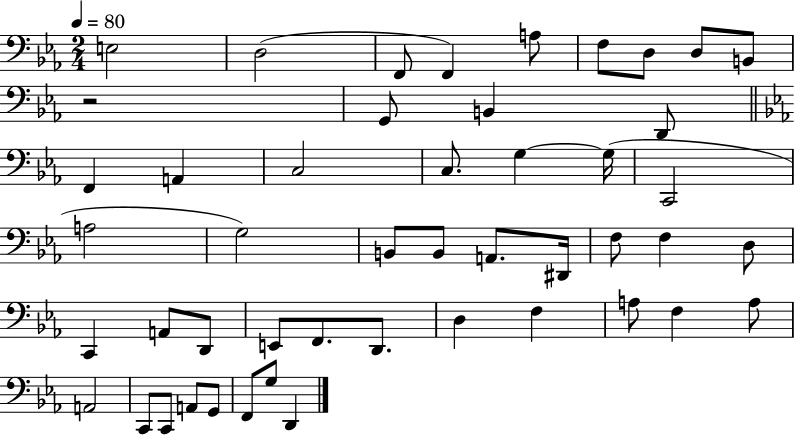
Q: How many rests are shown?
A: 1